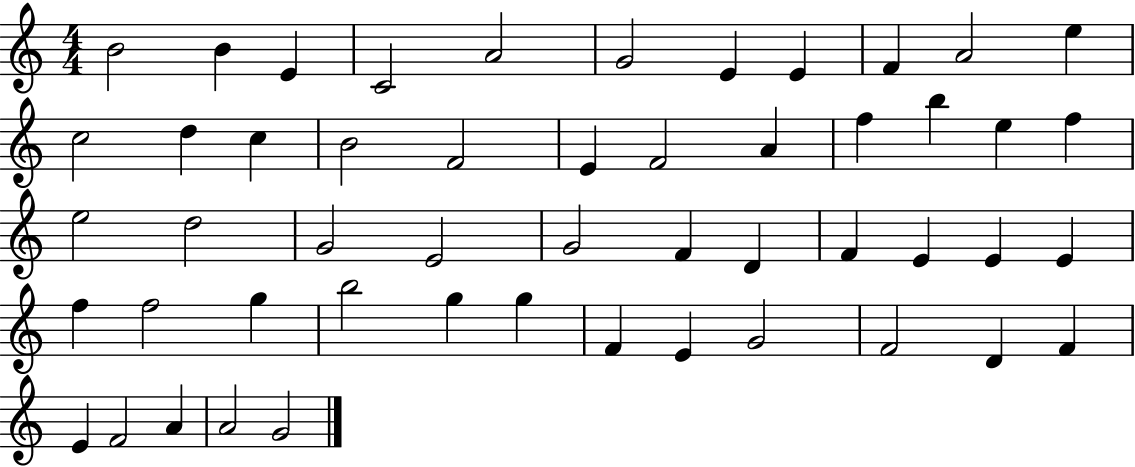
X:1
T:
M:4/4
L:1/8
K:C
B4 B2 E2 | C4 A4 | G4 E2 E2 | F2 A4 e2 |
c4 d2 c2 | B4 F4 | E2 F4 A2 | f2 b2 e2 f2 |
e4 d4 | G4 E4 | G4 F2 D2 | F2 E2 E2 E2 |
f2 f4 g2 | b4 g2 g2 | F2 E2 G4 | F4 D2 F2 |
E2 F4 A2 | A4 G4 |]